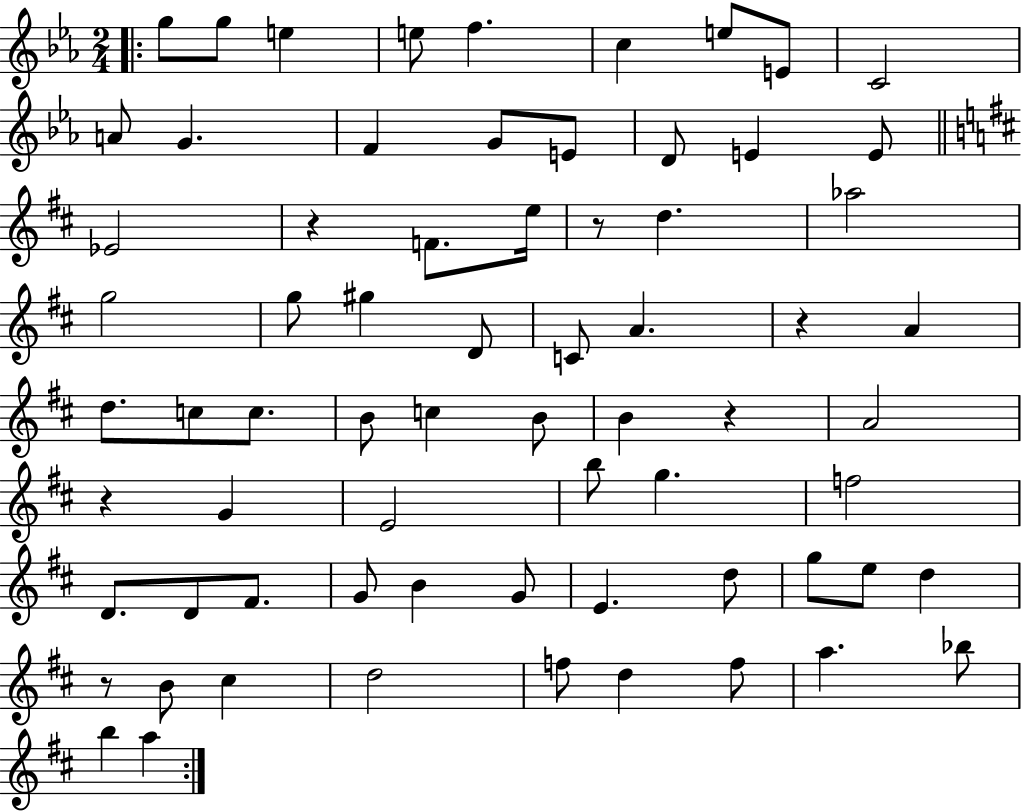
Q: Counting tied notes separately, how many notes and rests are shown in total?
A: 69